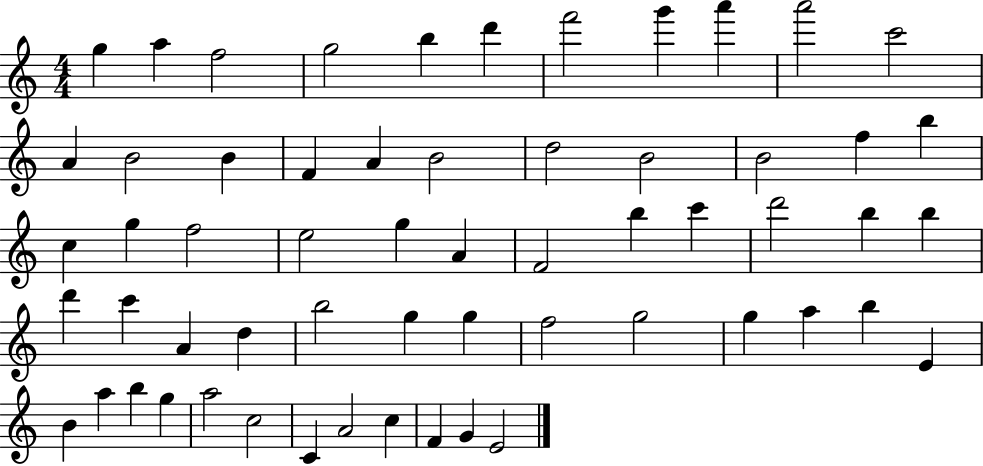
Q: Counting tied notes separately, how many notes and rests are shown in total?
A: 59